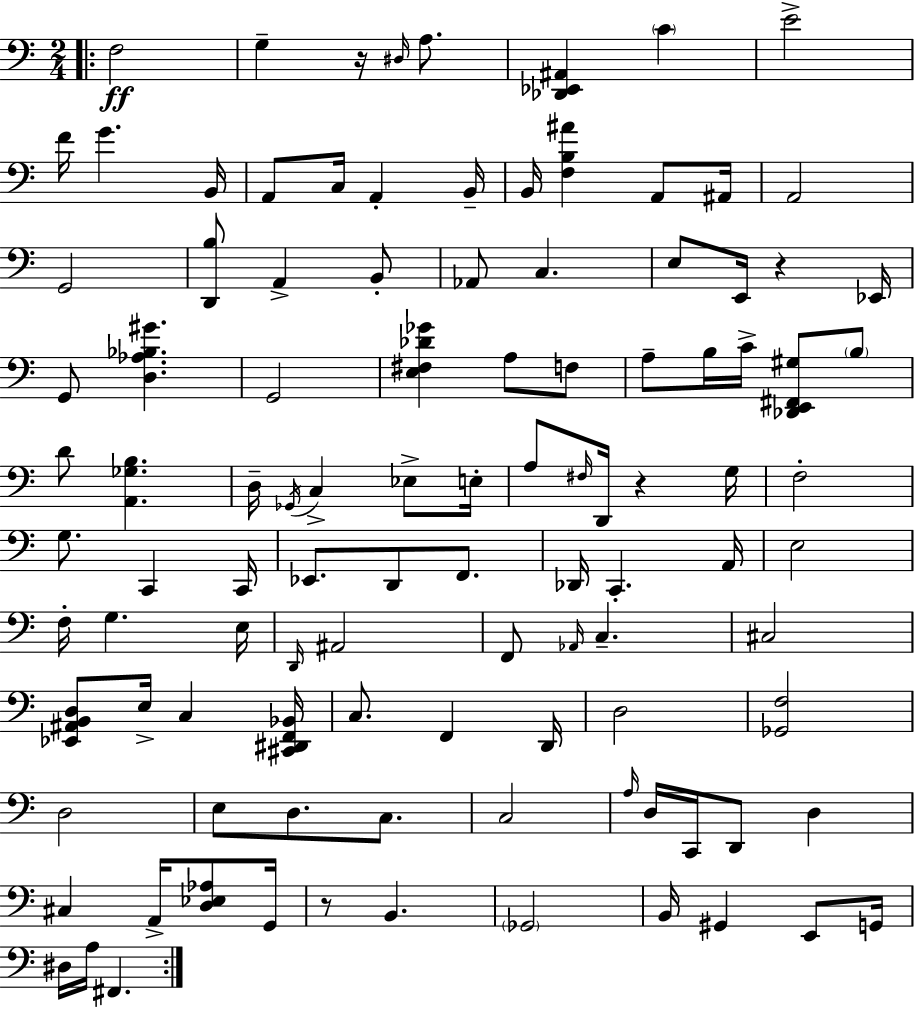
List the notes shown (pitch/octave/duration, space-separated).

F3/h G3/q R/s {D#3/s} A3/e. [Db2,Eb2,A#2]/q C4/q E4/h F4/s G4/q. B2/s A2/e C3/s A2/q B2/s B2/s [F3,B3,A#4]/q A2/e A#2/s A2/h G2/h [D2,B3]/e A2/q B2/e Ab2/e C3/q. E3/e E2/s R/q Eb2/s G2/e [D3,Ab3,Bb3,G#4]/q. G2/h [E3,F#3,Db4,Gb4]/q A3/e F3/e A3/e B3/s C4/s [Db2,E2,F#2,G#3]/e B3/e D4/e [A2,Gb3,B3]/q. D3/s {Gb2/s} C3/q Eb3/e E3/s A3/e {F#3/s} D2/s R/q G3/s F3/h G3/e. C2/q C2/s Eb2/e. D2/e F2/e. Db2/s C2/q. A2/s E3/h F3/s G3/q. E3/s {D2/s} A#2/h F2/e {Ab2/s} C3/q. C#3/h [Eb2,A#2,B2,D3]/e E3/s C3/q [C#2,D#2,F2,Bb2]/s C3/e. F2/q D2/s D3/h [Gb2,F3]/h D3/h E3/e D3/e. C3/e. C3/h {A3/s} D3/s C2/s D2/e D3/q C#3/q A2/s [D3,Eb3,Ab3]/e G2/s R/e B2/q. Gb2/h B2/s G#2/q E2/e G2/s D#3/s A3/s F#2/q.